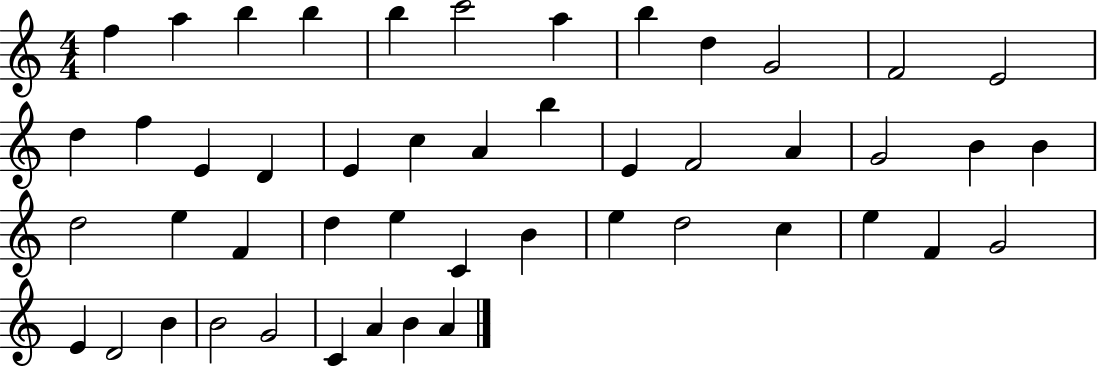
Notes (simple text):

F5/q A5/q B5/q B5/q B5/q C6/h A5/q B5/q D5/q G4/h F4/h E4/h D5/q F5/q E4/q D4/q E4/q C5/q A4/q B5/q E4/q F4/h A4/q G4/h B4/q B4/q D5/h E5/q F4/q D5/q E5/q C4/q B4/q E5/q D5/h C5/q E5/q F4/q G4/h E4/q D4/h B4/q B4/h G4/h C4/q A4/q B4/q A4/q